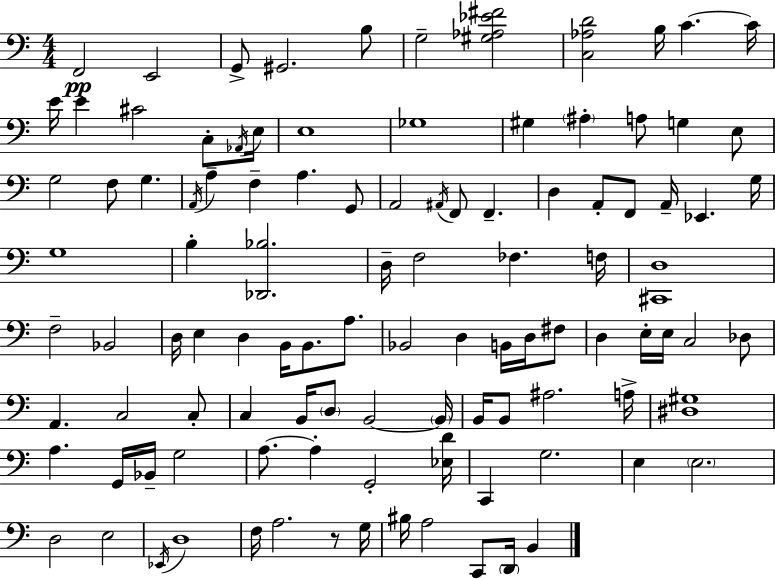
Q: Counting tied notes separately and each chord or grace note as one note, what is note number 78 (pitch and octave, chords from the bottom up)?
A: B2